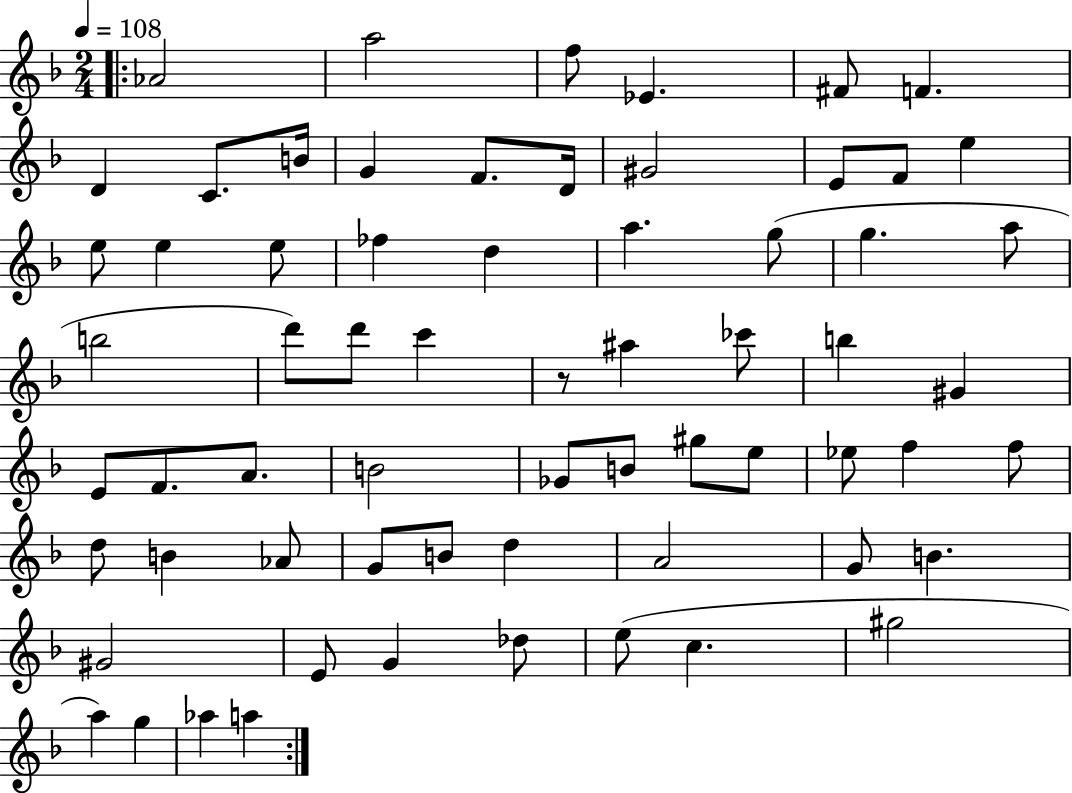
X:1
T:
M:2/4
L:1/8
Q:1/4=108
K:F
|: _A4 | a4 | f _E3 | ^F =F3 |
D2 C3/2 =B/2 | G2 F3/2 D/2 | ^G4 | E F e2 |
e e2 e | _f2 d2 | a3 (g | g3 a |
=b4 | d') d' c'2 | z ^a2 _c' | =b2 ^G2 |
E F3/2 A3/2 | =B4 | _G =B ^g e | _e f2 f |
d =B2 _A | G =B d2 | A4 | G =B3 |
^G4 | E G2 _d | (e c3 | ^g4 |
a2) g2 | _a2 =a2 :|